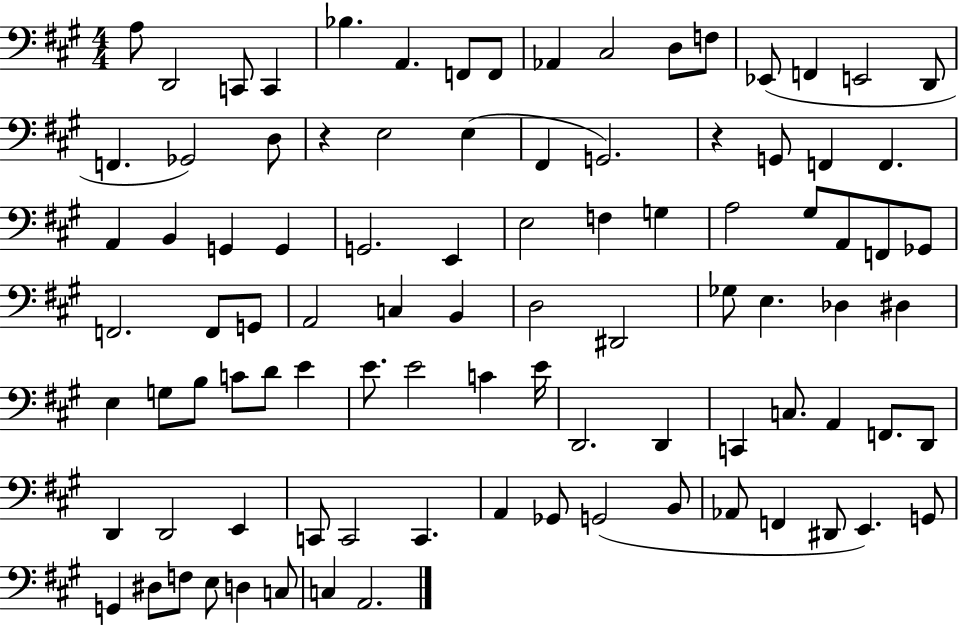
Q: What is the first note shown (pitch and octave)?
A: A3